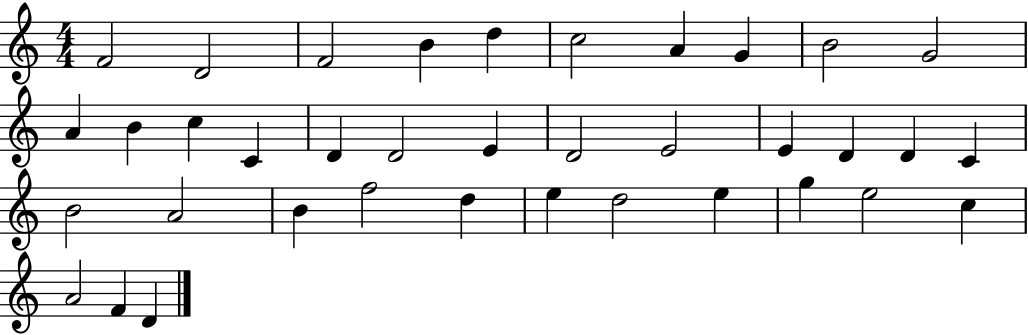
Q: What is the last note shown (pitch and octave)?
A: D4